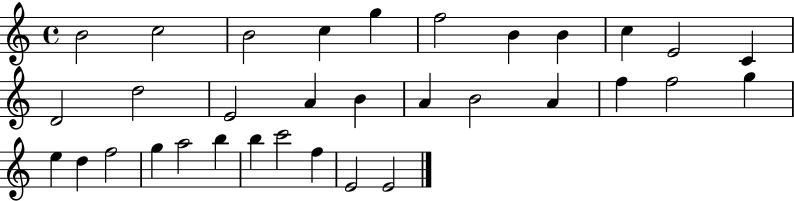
{
  \clef treble
  \time 4/4
  \defaultTimeSignature
  \key c \major
  b'2 c''2 | b'2 c''4 g''4 | f''2 b'4 b'4 | c''4 e'2 c'4 | \break d'2 d''2 | e'2 a'4 b'4 | a'4 b'2 a'4 | f''4 f''2 g''4 | \break e''4 d''4 f''2 | g''4 a''2 b''4 | b''4 c'''2 f''4 | e'2 e'2 | \break \bar "|."
}